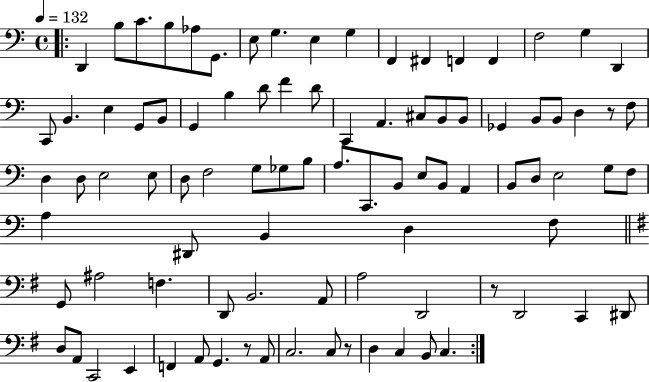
D2/q B3/e C4/e. B3/e Ab3/e G2/e. E3/e G3/q. E3/q G3/q F2/q F#2/q F2/q F2/q F3/h G3/q D2/q C2/e B2/q. E3/q G2/e B2/e G2/q B3/q D4/e F4/q D4/e C2/q A2/q. C#3/e B2/e B2/e Gb2/q B2/e B2/e D3/q R/e F3/e D3/q D3/e E3/h E3/e D3/e F3/h G3/e Gb3/e B3/e A3/e. C2/e. B2/e E3/e B2/e A2/q B2/e D3/e E3/h G3/e F3/e A3/q D#2/e B2/q D3/q F3/e G2/e A#3/h F3/q. D2/e B2/h. A2/e A3/h D2/h R/e D2/h C2/q D#2/e D3/e A2/e C2/h E2/q F2/q A2/e G2/q. R/e A2/e C3/h. C3/e R/e D3/q C3/q B2/e C3/q.